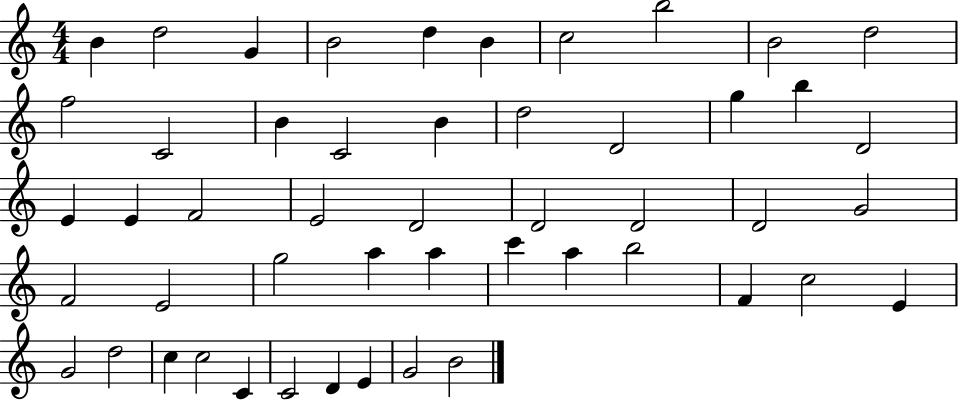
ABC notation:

X:1
T:
M:4/4
L:1/8
K:C
B2 d4 G2 | B4 d2 B2 | c4 b4 | B4 d4 |
f4 C4 | B2 C4 B2 | d4 D4 | g2 b2 D4 |
E2 E2 F4 | E4 D4 | D4 D4 | D4 G4 |
F4 E4 | g4 a2 a2 | c'2 a2 b4 | F2 c4 E2 |
G4 d4 | c2 c4 C2 | C4 D2 E2 | G4 B4 |]